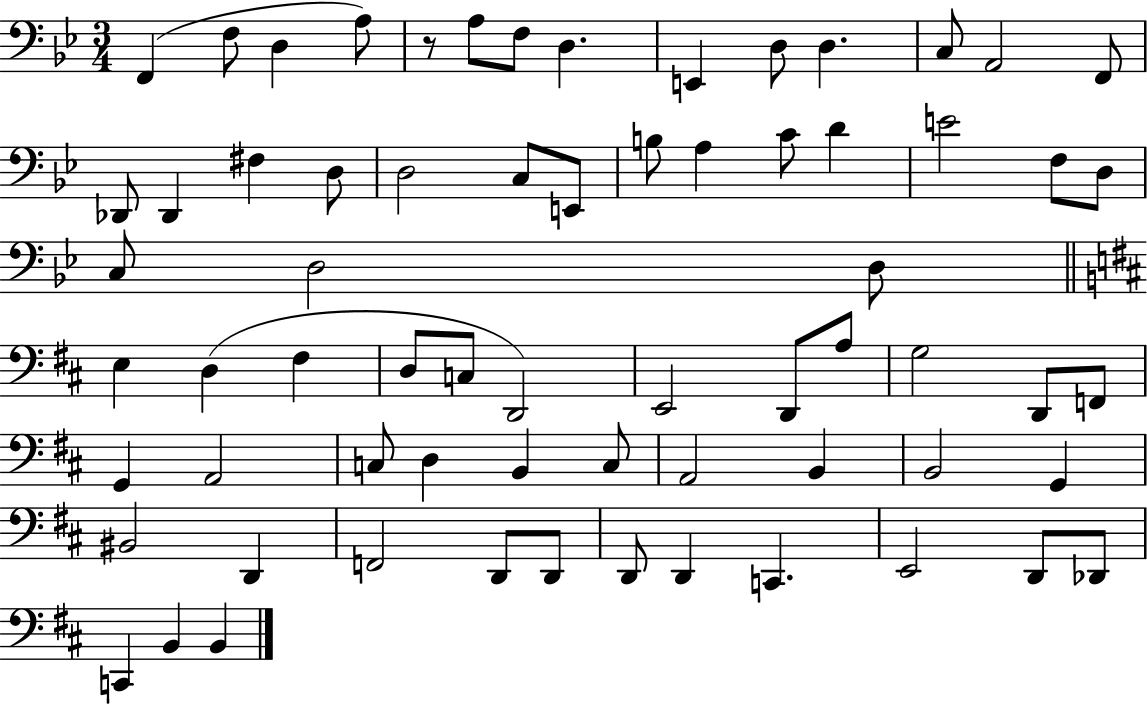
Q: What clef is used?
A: bass